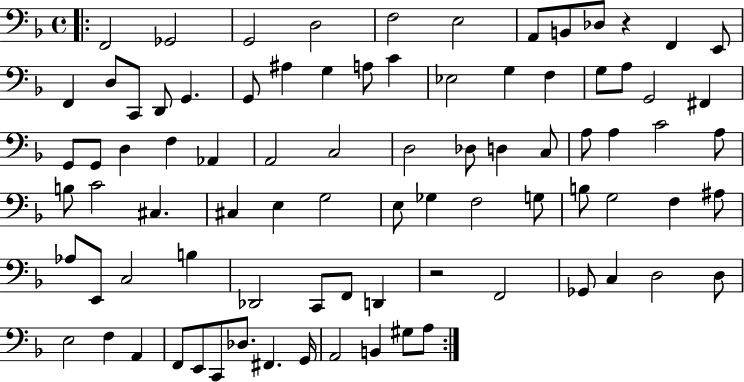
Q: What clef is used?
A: bass